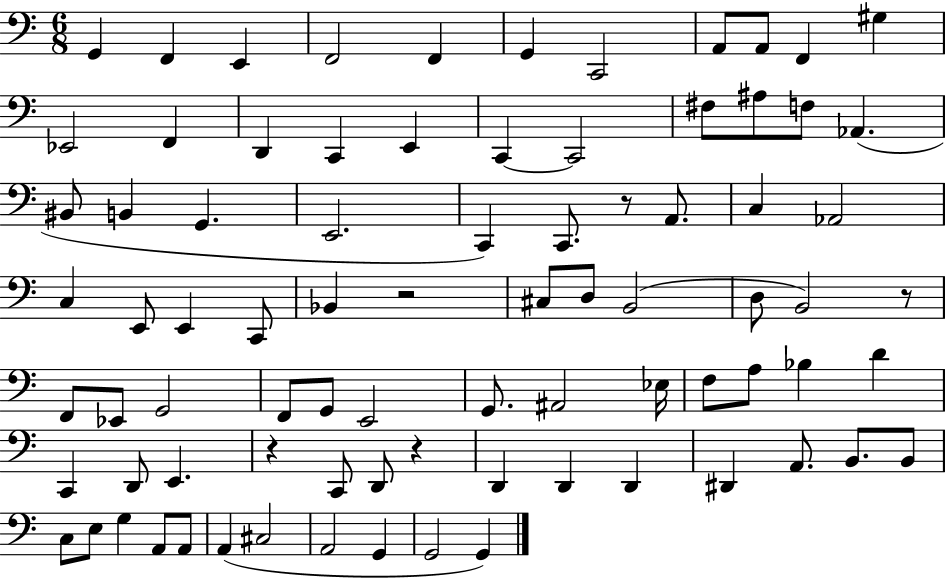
{
  \clef bass
  \numericTimeSignature
  \time 6/8
  \key c \major
  g,4 f,4 e,4 | f,2 f,4 | g,4 c,2 | a,8 a,8 f,4 gis4 | \break ees,2 f,4 | d,4 c,4 e,4 | c,4~ c,2 | fis8 ais8 f8 aes,4.( | \break bis,8 b,4 g,4. | e,2. | c,4) c,8. r8 a,8. | c4 aes,2 | \break c4 e,8 e,4 c,8 | bes,4 r2 | cis8 d8 b,2( | d8 b,2) r8 | \break f,8 ees,8 g,2 | f,8 g,8 e,2 | g,8. ais,2 ees16 | f8 a8 bes4 d'4 | \break c,4 d,8 e,4. | r4 c,8 d,8 r4 | d,4 d,4 d,4 | dis,4 a,8. b,8. b,8 | \break c8 e8 g4 a,8 a,8 | a,4( cis2 | a,2 g,4 | g,2 g,4) | \break \bar "|."
}